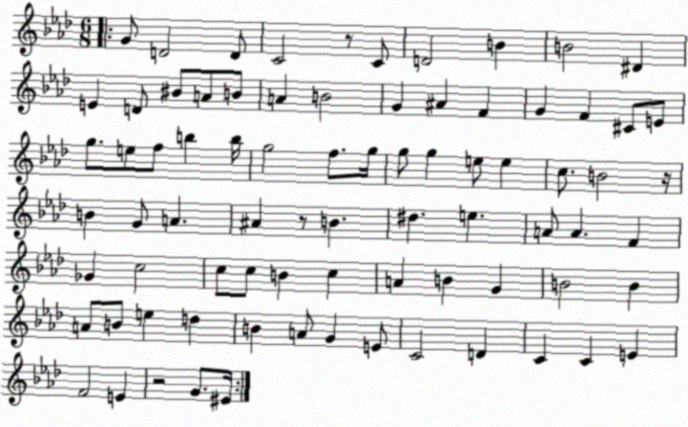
X:1
T:
M:6/8
L:1/8
K:Ab
|: G =D4 =D | C4 z C | =D4 =B2 | =B4 ^D2 |
=E2 =D ^B =A =B | =A2 =B4 | G2 ^A2 F2 | G2 F2 ^C =E |
g3/2 =e f =b2 =b/2 | g4 f3/2 g/2 | g g2 =e =e2 | c3/2 =B4 z/2 |
=B2 G =A3 | ^A2 z =B3 | ^d3 =e3 | =A =A3 F2 |
_G2 c4 | c c =B2 c2 | =A2 =B2 G2 | =B4 =B2 |
=A =B =e2 =d2 | =B2 =A G2 =E | C4 =D2 | C2 C2 =E2 |
F4 =E2 | z4 G3/2 ^E/2 :|